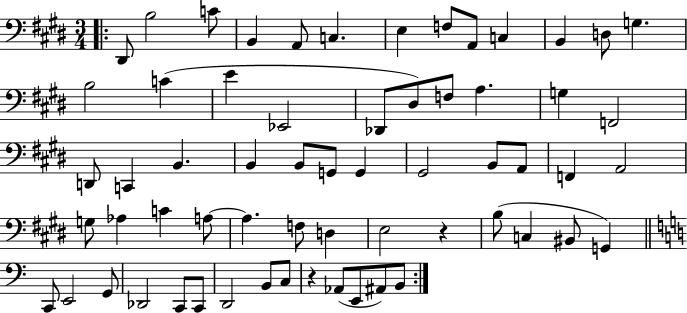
{
  \clef bass
  \numericTimeSignature
  \time 3/4
  \key e \major
  \repeat volta 2 { \bar ".|:" dis,8 b2 c'8 | b,4 a,8 c4. | e4 f8 a,8 c4 | b,4 d8 g4. | \break b2 c'4( | e'4 ees,2 | des,8 dis8) f8 a4. | g4 f,2 | \break d,8 c,4 b,4. | b,4 b,8 g,8 g,4 | gis,2 b,8 a,8 | f,4 a,2 | \break g8 aes4 c'4 a8~ | a4. f8 d4 | e2 r4 | b8( c4 bis,8 g,4) | \break \bar "||" \break \key c \major c,8 e,2 g,8 | des,2 c,8 c,8 | d,2 b,8 c8 | r4 aes,8( e,8 ais,8) b,8 | \break }
}